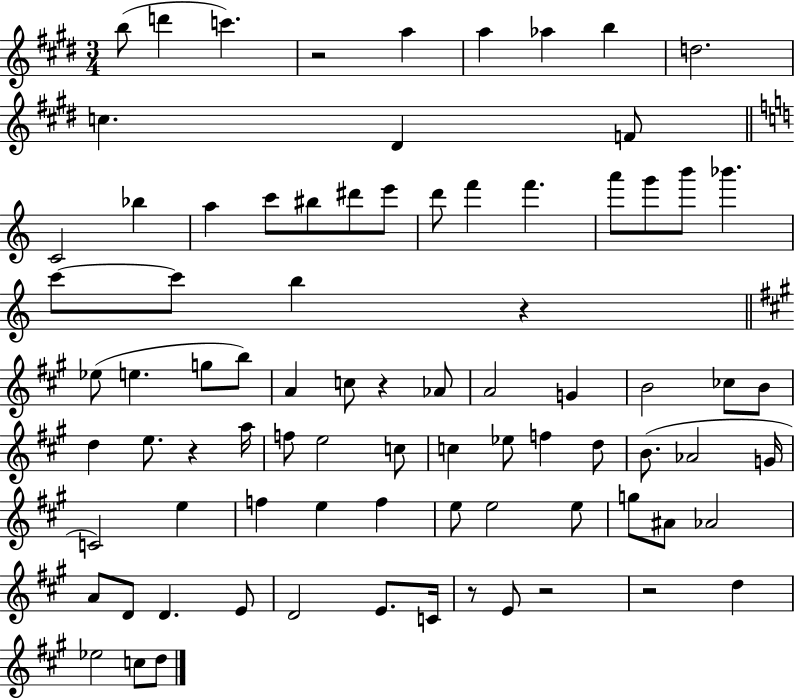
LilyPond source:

{
  \clef treble
  \numericTimeSignature
  \time 3/4
  \key e \major
  b''8( d'''4 c'''4.) | r2 a''4 | a''4 aes''4 b''4 | d''2. | \break c''4. dis'4 f'8 | \bar "||" \break \key a \minor c'2 bes''4 | a''4 c'''8 bis''8 dis'''8 e'''8 | d'''8 f'''4 f'''4. | a'''8 g'''8 b'''8 bes'''4. | \break c'''8~ c'''8 b''4 r4 | \bar "||" \break \key a \major ees''8( e''4. g''8 b''8) | a'4 c''8 r4 aes'8 | a'2 g'4 | b'2 ces''8 b'8 | \break d''4 e''8. r4 a''16 | f''8 e''2 c''8 | c''4 ees''8 f''4 d''8 | b'8.( aes'2 g'16 | \break c'2) e''4 | f''4 e''4 f''4 | e''8 e''2 e''8 | g''8 ais'8 aes'2 | \break a'8 d'8 d'4. e'8 | d'2 e'8. c'16 | r8 e'8 r2 | r2 d''4 | \break ees''2 c''8 d''8 | \bar "|."
}